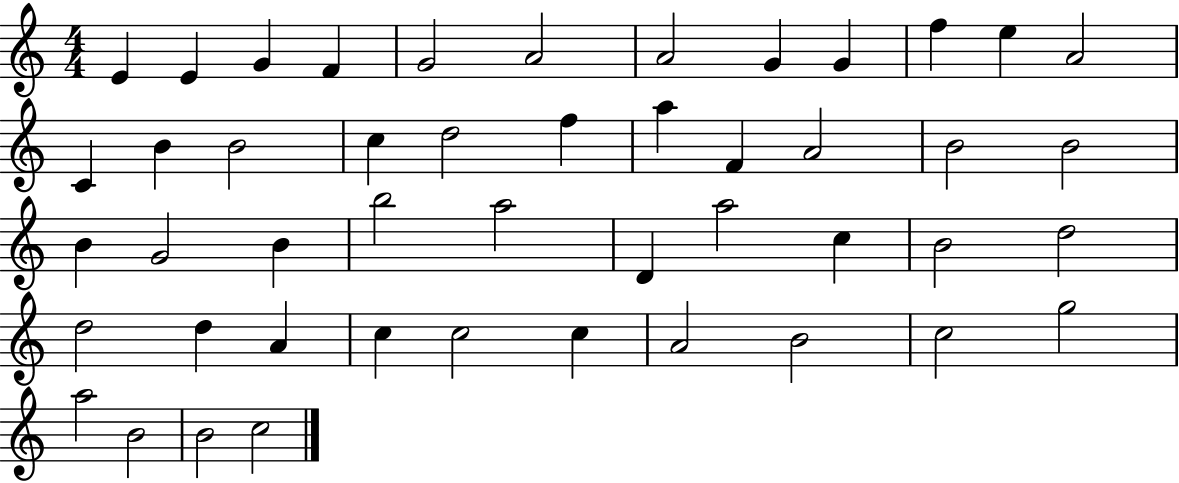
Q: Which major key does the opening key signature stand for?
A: C major